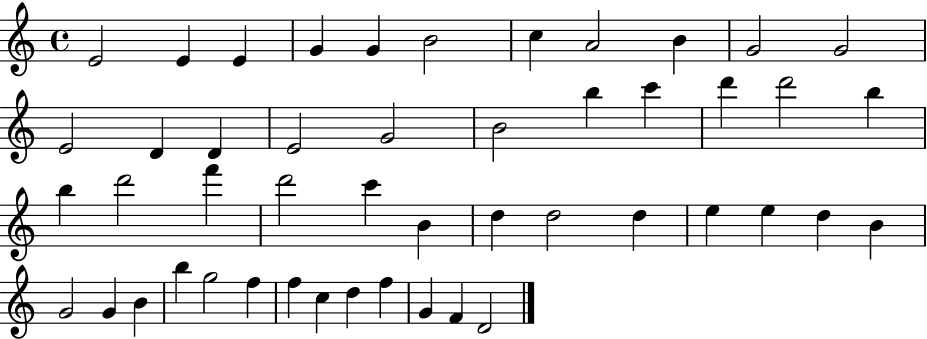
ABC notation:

X:1
T:
M:C
L:1/8
K:C
E4 E2 E2 | G2 G2 B4 | c2 A4 B2 | G4 G4 |
E4 D2 D2 | E4 G4 | B4 b2 c'2 | d'2 d'4 b2 |
b2 d'4 f'2 | d'4 c'2 B2 | d2 d4 d2 | e2 e2 d2 B2 |
G4 G2 B2 | b2 g4 f2 | f2 c2 d2 f2 | G2 F2 D4 |]